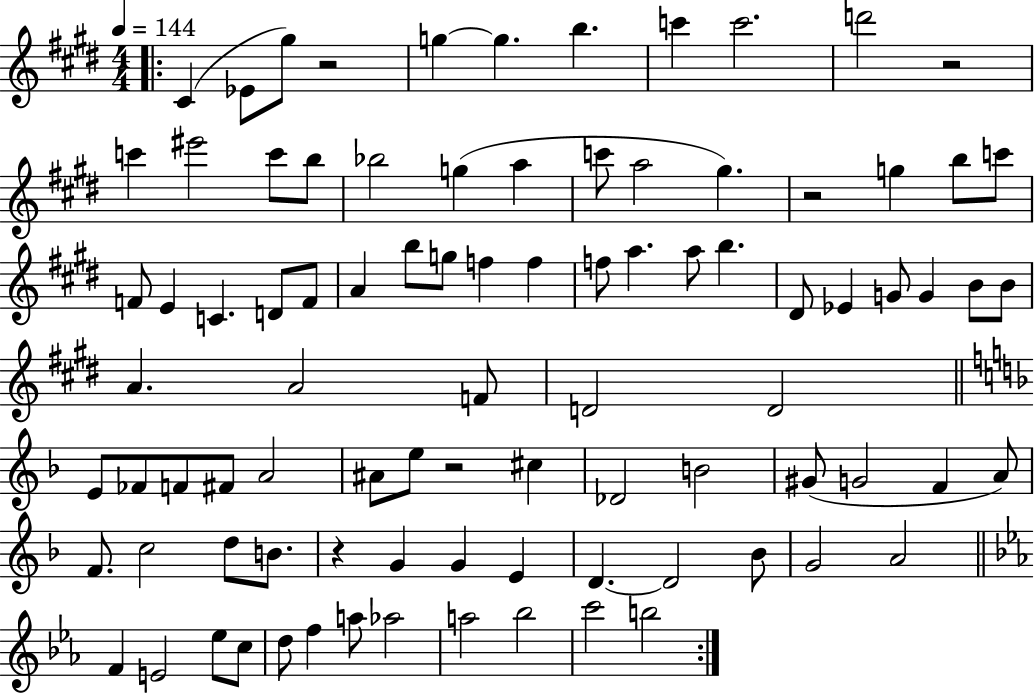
C#4/q Eb4/e G#5/e R/h G5/q G5/q. B5/q. C6/q C6/h. D6/h R/h C6/q E#6/h C6/e B5/e Bb5/h G5/q A5/q C6/e A5/h G#5/q. R/h G5/q B5/e C6/e F4/e E4/q C4/q. D4/e F4/e A4/q B5/e G5/e F5/q F5/q F5/e A5/q. A5/e B5/q. D#4/e Eb4/q G4/e G4/q B4/e B4/e A4/q. A4/h F4/e D4/h D4/h E4/e Fb4/e F4/e F#4/e A4/h A#4/e E5/e R/h C#5/q Db4/h B4/h G#4/e G4/h F4/q A4/e F4/e. C5/h D5/e B4/e. R/q G4/q G4/q E4/q D4/q. D4/h Bb4/e G4/h A4/h F4/q E4/h Eb5/e C5/e D5/e F5/q A5/e Ab5/h A5/h Bb5/h C6/h B5/h